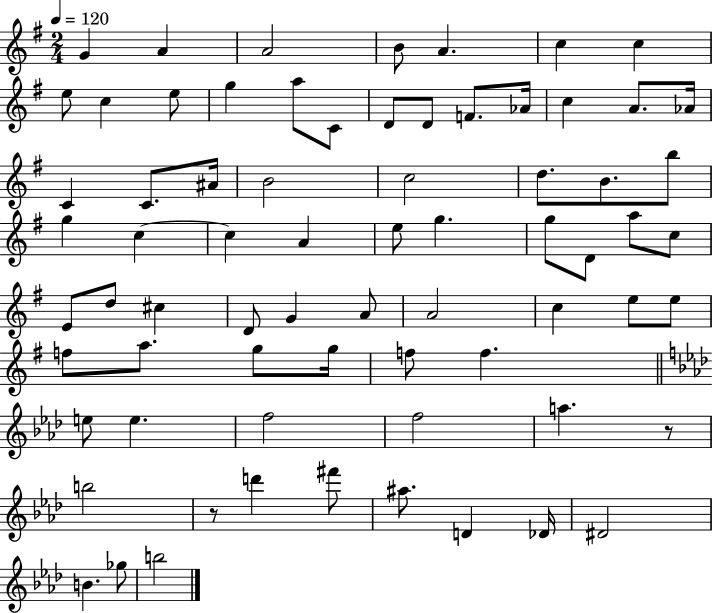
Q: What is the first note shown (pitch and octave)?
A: G4